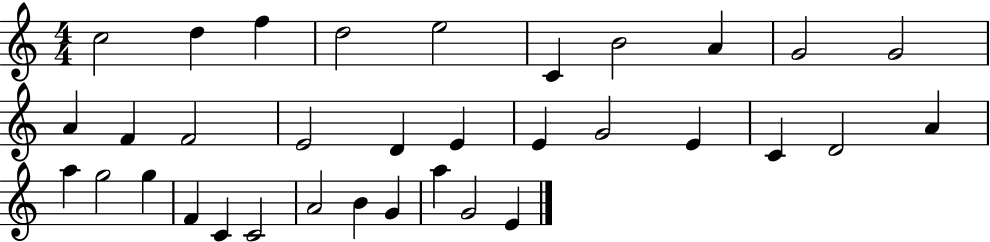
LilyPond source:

{
  \clef treble
  \numericTimeSignature
  \time 4/4
  \key c \major
  c''2 d''4 f''4 | d''2 e''2 | c'4 b'2 a'4 | g'2 g'2 | \break a'4 f'4 f'2 | e'2 d'4 e'4 | e'4 g'2 e'4 | c'4 d'2 a'4 | \break a''4 g''2 g''4 | f'4 c'4 c'2 | a'2 b'4 g'4 | a''4 g'2 e'4 | \break \bar "|."
}